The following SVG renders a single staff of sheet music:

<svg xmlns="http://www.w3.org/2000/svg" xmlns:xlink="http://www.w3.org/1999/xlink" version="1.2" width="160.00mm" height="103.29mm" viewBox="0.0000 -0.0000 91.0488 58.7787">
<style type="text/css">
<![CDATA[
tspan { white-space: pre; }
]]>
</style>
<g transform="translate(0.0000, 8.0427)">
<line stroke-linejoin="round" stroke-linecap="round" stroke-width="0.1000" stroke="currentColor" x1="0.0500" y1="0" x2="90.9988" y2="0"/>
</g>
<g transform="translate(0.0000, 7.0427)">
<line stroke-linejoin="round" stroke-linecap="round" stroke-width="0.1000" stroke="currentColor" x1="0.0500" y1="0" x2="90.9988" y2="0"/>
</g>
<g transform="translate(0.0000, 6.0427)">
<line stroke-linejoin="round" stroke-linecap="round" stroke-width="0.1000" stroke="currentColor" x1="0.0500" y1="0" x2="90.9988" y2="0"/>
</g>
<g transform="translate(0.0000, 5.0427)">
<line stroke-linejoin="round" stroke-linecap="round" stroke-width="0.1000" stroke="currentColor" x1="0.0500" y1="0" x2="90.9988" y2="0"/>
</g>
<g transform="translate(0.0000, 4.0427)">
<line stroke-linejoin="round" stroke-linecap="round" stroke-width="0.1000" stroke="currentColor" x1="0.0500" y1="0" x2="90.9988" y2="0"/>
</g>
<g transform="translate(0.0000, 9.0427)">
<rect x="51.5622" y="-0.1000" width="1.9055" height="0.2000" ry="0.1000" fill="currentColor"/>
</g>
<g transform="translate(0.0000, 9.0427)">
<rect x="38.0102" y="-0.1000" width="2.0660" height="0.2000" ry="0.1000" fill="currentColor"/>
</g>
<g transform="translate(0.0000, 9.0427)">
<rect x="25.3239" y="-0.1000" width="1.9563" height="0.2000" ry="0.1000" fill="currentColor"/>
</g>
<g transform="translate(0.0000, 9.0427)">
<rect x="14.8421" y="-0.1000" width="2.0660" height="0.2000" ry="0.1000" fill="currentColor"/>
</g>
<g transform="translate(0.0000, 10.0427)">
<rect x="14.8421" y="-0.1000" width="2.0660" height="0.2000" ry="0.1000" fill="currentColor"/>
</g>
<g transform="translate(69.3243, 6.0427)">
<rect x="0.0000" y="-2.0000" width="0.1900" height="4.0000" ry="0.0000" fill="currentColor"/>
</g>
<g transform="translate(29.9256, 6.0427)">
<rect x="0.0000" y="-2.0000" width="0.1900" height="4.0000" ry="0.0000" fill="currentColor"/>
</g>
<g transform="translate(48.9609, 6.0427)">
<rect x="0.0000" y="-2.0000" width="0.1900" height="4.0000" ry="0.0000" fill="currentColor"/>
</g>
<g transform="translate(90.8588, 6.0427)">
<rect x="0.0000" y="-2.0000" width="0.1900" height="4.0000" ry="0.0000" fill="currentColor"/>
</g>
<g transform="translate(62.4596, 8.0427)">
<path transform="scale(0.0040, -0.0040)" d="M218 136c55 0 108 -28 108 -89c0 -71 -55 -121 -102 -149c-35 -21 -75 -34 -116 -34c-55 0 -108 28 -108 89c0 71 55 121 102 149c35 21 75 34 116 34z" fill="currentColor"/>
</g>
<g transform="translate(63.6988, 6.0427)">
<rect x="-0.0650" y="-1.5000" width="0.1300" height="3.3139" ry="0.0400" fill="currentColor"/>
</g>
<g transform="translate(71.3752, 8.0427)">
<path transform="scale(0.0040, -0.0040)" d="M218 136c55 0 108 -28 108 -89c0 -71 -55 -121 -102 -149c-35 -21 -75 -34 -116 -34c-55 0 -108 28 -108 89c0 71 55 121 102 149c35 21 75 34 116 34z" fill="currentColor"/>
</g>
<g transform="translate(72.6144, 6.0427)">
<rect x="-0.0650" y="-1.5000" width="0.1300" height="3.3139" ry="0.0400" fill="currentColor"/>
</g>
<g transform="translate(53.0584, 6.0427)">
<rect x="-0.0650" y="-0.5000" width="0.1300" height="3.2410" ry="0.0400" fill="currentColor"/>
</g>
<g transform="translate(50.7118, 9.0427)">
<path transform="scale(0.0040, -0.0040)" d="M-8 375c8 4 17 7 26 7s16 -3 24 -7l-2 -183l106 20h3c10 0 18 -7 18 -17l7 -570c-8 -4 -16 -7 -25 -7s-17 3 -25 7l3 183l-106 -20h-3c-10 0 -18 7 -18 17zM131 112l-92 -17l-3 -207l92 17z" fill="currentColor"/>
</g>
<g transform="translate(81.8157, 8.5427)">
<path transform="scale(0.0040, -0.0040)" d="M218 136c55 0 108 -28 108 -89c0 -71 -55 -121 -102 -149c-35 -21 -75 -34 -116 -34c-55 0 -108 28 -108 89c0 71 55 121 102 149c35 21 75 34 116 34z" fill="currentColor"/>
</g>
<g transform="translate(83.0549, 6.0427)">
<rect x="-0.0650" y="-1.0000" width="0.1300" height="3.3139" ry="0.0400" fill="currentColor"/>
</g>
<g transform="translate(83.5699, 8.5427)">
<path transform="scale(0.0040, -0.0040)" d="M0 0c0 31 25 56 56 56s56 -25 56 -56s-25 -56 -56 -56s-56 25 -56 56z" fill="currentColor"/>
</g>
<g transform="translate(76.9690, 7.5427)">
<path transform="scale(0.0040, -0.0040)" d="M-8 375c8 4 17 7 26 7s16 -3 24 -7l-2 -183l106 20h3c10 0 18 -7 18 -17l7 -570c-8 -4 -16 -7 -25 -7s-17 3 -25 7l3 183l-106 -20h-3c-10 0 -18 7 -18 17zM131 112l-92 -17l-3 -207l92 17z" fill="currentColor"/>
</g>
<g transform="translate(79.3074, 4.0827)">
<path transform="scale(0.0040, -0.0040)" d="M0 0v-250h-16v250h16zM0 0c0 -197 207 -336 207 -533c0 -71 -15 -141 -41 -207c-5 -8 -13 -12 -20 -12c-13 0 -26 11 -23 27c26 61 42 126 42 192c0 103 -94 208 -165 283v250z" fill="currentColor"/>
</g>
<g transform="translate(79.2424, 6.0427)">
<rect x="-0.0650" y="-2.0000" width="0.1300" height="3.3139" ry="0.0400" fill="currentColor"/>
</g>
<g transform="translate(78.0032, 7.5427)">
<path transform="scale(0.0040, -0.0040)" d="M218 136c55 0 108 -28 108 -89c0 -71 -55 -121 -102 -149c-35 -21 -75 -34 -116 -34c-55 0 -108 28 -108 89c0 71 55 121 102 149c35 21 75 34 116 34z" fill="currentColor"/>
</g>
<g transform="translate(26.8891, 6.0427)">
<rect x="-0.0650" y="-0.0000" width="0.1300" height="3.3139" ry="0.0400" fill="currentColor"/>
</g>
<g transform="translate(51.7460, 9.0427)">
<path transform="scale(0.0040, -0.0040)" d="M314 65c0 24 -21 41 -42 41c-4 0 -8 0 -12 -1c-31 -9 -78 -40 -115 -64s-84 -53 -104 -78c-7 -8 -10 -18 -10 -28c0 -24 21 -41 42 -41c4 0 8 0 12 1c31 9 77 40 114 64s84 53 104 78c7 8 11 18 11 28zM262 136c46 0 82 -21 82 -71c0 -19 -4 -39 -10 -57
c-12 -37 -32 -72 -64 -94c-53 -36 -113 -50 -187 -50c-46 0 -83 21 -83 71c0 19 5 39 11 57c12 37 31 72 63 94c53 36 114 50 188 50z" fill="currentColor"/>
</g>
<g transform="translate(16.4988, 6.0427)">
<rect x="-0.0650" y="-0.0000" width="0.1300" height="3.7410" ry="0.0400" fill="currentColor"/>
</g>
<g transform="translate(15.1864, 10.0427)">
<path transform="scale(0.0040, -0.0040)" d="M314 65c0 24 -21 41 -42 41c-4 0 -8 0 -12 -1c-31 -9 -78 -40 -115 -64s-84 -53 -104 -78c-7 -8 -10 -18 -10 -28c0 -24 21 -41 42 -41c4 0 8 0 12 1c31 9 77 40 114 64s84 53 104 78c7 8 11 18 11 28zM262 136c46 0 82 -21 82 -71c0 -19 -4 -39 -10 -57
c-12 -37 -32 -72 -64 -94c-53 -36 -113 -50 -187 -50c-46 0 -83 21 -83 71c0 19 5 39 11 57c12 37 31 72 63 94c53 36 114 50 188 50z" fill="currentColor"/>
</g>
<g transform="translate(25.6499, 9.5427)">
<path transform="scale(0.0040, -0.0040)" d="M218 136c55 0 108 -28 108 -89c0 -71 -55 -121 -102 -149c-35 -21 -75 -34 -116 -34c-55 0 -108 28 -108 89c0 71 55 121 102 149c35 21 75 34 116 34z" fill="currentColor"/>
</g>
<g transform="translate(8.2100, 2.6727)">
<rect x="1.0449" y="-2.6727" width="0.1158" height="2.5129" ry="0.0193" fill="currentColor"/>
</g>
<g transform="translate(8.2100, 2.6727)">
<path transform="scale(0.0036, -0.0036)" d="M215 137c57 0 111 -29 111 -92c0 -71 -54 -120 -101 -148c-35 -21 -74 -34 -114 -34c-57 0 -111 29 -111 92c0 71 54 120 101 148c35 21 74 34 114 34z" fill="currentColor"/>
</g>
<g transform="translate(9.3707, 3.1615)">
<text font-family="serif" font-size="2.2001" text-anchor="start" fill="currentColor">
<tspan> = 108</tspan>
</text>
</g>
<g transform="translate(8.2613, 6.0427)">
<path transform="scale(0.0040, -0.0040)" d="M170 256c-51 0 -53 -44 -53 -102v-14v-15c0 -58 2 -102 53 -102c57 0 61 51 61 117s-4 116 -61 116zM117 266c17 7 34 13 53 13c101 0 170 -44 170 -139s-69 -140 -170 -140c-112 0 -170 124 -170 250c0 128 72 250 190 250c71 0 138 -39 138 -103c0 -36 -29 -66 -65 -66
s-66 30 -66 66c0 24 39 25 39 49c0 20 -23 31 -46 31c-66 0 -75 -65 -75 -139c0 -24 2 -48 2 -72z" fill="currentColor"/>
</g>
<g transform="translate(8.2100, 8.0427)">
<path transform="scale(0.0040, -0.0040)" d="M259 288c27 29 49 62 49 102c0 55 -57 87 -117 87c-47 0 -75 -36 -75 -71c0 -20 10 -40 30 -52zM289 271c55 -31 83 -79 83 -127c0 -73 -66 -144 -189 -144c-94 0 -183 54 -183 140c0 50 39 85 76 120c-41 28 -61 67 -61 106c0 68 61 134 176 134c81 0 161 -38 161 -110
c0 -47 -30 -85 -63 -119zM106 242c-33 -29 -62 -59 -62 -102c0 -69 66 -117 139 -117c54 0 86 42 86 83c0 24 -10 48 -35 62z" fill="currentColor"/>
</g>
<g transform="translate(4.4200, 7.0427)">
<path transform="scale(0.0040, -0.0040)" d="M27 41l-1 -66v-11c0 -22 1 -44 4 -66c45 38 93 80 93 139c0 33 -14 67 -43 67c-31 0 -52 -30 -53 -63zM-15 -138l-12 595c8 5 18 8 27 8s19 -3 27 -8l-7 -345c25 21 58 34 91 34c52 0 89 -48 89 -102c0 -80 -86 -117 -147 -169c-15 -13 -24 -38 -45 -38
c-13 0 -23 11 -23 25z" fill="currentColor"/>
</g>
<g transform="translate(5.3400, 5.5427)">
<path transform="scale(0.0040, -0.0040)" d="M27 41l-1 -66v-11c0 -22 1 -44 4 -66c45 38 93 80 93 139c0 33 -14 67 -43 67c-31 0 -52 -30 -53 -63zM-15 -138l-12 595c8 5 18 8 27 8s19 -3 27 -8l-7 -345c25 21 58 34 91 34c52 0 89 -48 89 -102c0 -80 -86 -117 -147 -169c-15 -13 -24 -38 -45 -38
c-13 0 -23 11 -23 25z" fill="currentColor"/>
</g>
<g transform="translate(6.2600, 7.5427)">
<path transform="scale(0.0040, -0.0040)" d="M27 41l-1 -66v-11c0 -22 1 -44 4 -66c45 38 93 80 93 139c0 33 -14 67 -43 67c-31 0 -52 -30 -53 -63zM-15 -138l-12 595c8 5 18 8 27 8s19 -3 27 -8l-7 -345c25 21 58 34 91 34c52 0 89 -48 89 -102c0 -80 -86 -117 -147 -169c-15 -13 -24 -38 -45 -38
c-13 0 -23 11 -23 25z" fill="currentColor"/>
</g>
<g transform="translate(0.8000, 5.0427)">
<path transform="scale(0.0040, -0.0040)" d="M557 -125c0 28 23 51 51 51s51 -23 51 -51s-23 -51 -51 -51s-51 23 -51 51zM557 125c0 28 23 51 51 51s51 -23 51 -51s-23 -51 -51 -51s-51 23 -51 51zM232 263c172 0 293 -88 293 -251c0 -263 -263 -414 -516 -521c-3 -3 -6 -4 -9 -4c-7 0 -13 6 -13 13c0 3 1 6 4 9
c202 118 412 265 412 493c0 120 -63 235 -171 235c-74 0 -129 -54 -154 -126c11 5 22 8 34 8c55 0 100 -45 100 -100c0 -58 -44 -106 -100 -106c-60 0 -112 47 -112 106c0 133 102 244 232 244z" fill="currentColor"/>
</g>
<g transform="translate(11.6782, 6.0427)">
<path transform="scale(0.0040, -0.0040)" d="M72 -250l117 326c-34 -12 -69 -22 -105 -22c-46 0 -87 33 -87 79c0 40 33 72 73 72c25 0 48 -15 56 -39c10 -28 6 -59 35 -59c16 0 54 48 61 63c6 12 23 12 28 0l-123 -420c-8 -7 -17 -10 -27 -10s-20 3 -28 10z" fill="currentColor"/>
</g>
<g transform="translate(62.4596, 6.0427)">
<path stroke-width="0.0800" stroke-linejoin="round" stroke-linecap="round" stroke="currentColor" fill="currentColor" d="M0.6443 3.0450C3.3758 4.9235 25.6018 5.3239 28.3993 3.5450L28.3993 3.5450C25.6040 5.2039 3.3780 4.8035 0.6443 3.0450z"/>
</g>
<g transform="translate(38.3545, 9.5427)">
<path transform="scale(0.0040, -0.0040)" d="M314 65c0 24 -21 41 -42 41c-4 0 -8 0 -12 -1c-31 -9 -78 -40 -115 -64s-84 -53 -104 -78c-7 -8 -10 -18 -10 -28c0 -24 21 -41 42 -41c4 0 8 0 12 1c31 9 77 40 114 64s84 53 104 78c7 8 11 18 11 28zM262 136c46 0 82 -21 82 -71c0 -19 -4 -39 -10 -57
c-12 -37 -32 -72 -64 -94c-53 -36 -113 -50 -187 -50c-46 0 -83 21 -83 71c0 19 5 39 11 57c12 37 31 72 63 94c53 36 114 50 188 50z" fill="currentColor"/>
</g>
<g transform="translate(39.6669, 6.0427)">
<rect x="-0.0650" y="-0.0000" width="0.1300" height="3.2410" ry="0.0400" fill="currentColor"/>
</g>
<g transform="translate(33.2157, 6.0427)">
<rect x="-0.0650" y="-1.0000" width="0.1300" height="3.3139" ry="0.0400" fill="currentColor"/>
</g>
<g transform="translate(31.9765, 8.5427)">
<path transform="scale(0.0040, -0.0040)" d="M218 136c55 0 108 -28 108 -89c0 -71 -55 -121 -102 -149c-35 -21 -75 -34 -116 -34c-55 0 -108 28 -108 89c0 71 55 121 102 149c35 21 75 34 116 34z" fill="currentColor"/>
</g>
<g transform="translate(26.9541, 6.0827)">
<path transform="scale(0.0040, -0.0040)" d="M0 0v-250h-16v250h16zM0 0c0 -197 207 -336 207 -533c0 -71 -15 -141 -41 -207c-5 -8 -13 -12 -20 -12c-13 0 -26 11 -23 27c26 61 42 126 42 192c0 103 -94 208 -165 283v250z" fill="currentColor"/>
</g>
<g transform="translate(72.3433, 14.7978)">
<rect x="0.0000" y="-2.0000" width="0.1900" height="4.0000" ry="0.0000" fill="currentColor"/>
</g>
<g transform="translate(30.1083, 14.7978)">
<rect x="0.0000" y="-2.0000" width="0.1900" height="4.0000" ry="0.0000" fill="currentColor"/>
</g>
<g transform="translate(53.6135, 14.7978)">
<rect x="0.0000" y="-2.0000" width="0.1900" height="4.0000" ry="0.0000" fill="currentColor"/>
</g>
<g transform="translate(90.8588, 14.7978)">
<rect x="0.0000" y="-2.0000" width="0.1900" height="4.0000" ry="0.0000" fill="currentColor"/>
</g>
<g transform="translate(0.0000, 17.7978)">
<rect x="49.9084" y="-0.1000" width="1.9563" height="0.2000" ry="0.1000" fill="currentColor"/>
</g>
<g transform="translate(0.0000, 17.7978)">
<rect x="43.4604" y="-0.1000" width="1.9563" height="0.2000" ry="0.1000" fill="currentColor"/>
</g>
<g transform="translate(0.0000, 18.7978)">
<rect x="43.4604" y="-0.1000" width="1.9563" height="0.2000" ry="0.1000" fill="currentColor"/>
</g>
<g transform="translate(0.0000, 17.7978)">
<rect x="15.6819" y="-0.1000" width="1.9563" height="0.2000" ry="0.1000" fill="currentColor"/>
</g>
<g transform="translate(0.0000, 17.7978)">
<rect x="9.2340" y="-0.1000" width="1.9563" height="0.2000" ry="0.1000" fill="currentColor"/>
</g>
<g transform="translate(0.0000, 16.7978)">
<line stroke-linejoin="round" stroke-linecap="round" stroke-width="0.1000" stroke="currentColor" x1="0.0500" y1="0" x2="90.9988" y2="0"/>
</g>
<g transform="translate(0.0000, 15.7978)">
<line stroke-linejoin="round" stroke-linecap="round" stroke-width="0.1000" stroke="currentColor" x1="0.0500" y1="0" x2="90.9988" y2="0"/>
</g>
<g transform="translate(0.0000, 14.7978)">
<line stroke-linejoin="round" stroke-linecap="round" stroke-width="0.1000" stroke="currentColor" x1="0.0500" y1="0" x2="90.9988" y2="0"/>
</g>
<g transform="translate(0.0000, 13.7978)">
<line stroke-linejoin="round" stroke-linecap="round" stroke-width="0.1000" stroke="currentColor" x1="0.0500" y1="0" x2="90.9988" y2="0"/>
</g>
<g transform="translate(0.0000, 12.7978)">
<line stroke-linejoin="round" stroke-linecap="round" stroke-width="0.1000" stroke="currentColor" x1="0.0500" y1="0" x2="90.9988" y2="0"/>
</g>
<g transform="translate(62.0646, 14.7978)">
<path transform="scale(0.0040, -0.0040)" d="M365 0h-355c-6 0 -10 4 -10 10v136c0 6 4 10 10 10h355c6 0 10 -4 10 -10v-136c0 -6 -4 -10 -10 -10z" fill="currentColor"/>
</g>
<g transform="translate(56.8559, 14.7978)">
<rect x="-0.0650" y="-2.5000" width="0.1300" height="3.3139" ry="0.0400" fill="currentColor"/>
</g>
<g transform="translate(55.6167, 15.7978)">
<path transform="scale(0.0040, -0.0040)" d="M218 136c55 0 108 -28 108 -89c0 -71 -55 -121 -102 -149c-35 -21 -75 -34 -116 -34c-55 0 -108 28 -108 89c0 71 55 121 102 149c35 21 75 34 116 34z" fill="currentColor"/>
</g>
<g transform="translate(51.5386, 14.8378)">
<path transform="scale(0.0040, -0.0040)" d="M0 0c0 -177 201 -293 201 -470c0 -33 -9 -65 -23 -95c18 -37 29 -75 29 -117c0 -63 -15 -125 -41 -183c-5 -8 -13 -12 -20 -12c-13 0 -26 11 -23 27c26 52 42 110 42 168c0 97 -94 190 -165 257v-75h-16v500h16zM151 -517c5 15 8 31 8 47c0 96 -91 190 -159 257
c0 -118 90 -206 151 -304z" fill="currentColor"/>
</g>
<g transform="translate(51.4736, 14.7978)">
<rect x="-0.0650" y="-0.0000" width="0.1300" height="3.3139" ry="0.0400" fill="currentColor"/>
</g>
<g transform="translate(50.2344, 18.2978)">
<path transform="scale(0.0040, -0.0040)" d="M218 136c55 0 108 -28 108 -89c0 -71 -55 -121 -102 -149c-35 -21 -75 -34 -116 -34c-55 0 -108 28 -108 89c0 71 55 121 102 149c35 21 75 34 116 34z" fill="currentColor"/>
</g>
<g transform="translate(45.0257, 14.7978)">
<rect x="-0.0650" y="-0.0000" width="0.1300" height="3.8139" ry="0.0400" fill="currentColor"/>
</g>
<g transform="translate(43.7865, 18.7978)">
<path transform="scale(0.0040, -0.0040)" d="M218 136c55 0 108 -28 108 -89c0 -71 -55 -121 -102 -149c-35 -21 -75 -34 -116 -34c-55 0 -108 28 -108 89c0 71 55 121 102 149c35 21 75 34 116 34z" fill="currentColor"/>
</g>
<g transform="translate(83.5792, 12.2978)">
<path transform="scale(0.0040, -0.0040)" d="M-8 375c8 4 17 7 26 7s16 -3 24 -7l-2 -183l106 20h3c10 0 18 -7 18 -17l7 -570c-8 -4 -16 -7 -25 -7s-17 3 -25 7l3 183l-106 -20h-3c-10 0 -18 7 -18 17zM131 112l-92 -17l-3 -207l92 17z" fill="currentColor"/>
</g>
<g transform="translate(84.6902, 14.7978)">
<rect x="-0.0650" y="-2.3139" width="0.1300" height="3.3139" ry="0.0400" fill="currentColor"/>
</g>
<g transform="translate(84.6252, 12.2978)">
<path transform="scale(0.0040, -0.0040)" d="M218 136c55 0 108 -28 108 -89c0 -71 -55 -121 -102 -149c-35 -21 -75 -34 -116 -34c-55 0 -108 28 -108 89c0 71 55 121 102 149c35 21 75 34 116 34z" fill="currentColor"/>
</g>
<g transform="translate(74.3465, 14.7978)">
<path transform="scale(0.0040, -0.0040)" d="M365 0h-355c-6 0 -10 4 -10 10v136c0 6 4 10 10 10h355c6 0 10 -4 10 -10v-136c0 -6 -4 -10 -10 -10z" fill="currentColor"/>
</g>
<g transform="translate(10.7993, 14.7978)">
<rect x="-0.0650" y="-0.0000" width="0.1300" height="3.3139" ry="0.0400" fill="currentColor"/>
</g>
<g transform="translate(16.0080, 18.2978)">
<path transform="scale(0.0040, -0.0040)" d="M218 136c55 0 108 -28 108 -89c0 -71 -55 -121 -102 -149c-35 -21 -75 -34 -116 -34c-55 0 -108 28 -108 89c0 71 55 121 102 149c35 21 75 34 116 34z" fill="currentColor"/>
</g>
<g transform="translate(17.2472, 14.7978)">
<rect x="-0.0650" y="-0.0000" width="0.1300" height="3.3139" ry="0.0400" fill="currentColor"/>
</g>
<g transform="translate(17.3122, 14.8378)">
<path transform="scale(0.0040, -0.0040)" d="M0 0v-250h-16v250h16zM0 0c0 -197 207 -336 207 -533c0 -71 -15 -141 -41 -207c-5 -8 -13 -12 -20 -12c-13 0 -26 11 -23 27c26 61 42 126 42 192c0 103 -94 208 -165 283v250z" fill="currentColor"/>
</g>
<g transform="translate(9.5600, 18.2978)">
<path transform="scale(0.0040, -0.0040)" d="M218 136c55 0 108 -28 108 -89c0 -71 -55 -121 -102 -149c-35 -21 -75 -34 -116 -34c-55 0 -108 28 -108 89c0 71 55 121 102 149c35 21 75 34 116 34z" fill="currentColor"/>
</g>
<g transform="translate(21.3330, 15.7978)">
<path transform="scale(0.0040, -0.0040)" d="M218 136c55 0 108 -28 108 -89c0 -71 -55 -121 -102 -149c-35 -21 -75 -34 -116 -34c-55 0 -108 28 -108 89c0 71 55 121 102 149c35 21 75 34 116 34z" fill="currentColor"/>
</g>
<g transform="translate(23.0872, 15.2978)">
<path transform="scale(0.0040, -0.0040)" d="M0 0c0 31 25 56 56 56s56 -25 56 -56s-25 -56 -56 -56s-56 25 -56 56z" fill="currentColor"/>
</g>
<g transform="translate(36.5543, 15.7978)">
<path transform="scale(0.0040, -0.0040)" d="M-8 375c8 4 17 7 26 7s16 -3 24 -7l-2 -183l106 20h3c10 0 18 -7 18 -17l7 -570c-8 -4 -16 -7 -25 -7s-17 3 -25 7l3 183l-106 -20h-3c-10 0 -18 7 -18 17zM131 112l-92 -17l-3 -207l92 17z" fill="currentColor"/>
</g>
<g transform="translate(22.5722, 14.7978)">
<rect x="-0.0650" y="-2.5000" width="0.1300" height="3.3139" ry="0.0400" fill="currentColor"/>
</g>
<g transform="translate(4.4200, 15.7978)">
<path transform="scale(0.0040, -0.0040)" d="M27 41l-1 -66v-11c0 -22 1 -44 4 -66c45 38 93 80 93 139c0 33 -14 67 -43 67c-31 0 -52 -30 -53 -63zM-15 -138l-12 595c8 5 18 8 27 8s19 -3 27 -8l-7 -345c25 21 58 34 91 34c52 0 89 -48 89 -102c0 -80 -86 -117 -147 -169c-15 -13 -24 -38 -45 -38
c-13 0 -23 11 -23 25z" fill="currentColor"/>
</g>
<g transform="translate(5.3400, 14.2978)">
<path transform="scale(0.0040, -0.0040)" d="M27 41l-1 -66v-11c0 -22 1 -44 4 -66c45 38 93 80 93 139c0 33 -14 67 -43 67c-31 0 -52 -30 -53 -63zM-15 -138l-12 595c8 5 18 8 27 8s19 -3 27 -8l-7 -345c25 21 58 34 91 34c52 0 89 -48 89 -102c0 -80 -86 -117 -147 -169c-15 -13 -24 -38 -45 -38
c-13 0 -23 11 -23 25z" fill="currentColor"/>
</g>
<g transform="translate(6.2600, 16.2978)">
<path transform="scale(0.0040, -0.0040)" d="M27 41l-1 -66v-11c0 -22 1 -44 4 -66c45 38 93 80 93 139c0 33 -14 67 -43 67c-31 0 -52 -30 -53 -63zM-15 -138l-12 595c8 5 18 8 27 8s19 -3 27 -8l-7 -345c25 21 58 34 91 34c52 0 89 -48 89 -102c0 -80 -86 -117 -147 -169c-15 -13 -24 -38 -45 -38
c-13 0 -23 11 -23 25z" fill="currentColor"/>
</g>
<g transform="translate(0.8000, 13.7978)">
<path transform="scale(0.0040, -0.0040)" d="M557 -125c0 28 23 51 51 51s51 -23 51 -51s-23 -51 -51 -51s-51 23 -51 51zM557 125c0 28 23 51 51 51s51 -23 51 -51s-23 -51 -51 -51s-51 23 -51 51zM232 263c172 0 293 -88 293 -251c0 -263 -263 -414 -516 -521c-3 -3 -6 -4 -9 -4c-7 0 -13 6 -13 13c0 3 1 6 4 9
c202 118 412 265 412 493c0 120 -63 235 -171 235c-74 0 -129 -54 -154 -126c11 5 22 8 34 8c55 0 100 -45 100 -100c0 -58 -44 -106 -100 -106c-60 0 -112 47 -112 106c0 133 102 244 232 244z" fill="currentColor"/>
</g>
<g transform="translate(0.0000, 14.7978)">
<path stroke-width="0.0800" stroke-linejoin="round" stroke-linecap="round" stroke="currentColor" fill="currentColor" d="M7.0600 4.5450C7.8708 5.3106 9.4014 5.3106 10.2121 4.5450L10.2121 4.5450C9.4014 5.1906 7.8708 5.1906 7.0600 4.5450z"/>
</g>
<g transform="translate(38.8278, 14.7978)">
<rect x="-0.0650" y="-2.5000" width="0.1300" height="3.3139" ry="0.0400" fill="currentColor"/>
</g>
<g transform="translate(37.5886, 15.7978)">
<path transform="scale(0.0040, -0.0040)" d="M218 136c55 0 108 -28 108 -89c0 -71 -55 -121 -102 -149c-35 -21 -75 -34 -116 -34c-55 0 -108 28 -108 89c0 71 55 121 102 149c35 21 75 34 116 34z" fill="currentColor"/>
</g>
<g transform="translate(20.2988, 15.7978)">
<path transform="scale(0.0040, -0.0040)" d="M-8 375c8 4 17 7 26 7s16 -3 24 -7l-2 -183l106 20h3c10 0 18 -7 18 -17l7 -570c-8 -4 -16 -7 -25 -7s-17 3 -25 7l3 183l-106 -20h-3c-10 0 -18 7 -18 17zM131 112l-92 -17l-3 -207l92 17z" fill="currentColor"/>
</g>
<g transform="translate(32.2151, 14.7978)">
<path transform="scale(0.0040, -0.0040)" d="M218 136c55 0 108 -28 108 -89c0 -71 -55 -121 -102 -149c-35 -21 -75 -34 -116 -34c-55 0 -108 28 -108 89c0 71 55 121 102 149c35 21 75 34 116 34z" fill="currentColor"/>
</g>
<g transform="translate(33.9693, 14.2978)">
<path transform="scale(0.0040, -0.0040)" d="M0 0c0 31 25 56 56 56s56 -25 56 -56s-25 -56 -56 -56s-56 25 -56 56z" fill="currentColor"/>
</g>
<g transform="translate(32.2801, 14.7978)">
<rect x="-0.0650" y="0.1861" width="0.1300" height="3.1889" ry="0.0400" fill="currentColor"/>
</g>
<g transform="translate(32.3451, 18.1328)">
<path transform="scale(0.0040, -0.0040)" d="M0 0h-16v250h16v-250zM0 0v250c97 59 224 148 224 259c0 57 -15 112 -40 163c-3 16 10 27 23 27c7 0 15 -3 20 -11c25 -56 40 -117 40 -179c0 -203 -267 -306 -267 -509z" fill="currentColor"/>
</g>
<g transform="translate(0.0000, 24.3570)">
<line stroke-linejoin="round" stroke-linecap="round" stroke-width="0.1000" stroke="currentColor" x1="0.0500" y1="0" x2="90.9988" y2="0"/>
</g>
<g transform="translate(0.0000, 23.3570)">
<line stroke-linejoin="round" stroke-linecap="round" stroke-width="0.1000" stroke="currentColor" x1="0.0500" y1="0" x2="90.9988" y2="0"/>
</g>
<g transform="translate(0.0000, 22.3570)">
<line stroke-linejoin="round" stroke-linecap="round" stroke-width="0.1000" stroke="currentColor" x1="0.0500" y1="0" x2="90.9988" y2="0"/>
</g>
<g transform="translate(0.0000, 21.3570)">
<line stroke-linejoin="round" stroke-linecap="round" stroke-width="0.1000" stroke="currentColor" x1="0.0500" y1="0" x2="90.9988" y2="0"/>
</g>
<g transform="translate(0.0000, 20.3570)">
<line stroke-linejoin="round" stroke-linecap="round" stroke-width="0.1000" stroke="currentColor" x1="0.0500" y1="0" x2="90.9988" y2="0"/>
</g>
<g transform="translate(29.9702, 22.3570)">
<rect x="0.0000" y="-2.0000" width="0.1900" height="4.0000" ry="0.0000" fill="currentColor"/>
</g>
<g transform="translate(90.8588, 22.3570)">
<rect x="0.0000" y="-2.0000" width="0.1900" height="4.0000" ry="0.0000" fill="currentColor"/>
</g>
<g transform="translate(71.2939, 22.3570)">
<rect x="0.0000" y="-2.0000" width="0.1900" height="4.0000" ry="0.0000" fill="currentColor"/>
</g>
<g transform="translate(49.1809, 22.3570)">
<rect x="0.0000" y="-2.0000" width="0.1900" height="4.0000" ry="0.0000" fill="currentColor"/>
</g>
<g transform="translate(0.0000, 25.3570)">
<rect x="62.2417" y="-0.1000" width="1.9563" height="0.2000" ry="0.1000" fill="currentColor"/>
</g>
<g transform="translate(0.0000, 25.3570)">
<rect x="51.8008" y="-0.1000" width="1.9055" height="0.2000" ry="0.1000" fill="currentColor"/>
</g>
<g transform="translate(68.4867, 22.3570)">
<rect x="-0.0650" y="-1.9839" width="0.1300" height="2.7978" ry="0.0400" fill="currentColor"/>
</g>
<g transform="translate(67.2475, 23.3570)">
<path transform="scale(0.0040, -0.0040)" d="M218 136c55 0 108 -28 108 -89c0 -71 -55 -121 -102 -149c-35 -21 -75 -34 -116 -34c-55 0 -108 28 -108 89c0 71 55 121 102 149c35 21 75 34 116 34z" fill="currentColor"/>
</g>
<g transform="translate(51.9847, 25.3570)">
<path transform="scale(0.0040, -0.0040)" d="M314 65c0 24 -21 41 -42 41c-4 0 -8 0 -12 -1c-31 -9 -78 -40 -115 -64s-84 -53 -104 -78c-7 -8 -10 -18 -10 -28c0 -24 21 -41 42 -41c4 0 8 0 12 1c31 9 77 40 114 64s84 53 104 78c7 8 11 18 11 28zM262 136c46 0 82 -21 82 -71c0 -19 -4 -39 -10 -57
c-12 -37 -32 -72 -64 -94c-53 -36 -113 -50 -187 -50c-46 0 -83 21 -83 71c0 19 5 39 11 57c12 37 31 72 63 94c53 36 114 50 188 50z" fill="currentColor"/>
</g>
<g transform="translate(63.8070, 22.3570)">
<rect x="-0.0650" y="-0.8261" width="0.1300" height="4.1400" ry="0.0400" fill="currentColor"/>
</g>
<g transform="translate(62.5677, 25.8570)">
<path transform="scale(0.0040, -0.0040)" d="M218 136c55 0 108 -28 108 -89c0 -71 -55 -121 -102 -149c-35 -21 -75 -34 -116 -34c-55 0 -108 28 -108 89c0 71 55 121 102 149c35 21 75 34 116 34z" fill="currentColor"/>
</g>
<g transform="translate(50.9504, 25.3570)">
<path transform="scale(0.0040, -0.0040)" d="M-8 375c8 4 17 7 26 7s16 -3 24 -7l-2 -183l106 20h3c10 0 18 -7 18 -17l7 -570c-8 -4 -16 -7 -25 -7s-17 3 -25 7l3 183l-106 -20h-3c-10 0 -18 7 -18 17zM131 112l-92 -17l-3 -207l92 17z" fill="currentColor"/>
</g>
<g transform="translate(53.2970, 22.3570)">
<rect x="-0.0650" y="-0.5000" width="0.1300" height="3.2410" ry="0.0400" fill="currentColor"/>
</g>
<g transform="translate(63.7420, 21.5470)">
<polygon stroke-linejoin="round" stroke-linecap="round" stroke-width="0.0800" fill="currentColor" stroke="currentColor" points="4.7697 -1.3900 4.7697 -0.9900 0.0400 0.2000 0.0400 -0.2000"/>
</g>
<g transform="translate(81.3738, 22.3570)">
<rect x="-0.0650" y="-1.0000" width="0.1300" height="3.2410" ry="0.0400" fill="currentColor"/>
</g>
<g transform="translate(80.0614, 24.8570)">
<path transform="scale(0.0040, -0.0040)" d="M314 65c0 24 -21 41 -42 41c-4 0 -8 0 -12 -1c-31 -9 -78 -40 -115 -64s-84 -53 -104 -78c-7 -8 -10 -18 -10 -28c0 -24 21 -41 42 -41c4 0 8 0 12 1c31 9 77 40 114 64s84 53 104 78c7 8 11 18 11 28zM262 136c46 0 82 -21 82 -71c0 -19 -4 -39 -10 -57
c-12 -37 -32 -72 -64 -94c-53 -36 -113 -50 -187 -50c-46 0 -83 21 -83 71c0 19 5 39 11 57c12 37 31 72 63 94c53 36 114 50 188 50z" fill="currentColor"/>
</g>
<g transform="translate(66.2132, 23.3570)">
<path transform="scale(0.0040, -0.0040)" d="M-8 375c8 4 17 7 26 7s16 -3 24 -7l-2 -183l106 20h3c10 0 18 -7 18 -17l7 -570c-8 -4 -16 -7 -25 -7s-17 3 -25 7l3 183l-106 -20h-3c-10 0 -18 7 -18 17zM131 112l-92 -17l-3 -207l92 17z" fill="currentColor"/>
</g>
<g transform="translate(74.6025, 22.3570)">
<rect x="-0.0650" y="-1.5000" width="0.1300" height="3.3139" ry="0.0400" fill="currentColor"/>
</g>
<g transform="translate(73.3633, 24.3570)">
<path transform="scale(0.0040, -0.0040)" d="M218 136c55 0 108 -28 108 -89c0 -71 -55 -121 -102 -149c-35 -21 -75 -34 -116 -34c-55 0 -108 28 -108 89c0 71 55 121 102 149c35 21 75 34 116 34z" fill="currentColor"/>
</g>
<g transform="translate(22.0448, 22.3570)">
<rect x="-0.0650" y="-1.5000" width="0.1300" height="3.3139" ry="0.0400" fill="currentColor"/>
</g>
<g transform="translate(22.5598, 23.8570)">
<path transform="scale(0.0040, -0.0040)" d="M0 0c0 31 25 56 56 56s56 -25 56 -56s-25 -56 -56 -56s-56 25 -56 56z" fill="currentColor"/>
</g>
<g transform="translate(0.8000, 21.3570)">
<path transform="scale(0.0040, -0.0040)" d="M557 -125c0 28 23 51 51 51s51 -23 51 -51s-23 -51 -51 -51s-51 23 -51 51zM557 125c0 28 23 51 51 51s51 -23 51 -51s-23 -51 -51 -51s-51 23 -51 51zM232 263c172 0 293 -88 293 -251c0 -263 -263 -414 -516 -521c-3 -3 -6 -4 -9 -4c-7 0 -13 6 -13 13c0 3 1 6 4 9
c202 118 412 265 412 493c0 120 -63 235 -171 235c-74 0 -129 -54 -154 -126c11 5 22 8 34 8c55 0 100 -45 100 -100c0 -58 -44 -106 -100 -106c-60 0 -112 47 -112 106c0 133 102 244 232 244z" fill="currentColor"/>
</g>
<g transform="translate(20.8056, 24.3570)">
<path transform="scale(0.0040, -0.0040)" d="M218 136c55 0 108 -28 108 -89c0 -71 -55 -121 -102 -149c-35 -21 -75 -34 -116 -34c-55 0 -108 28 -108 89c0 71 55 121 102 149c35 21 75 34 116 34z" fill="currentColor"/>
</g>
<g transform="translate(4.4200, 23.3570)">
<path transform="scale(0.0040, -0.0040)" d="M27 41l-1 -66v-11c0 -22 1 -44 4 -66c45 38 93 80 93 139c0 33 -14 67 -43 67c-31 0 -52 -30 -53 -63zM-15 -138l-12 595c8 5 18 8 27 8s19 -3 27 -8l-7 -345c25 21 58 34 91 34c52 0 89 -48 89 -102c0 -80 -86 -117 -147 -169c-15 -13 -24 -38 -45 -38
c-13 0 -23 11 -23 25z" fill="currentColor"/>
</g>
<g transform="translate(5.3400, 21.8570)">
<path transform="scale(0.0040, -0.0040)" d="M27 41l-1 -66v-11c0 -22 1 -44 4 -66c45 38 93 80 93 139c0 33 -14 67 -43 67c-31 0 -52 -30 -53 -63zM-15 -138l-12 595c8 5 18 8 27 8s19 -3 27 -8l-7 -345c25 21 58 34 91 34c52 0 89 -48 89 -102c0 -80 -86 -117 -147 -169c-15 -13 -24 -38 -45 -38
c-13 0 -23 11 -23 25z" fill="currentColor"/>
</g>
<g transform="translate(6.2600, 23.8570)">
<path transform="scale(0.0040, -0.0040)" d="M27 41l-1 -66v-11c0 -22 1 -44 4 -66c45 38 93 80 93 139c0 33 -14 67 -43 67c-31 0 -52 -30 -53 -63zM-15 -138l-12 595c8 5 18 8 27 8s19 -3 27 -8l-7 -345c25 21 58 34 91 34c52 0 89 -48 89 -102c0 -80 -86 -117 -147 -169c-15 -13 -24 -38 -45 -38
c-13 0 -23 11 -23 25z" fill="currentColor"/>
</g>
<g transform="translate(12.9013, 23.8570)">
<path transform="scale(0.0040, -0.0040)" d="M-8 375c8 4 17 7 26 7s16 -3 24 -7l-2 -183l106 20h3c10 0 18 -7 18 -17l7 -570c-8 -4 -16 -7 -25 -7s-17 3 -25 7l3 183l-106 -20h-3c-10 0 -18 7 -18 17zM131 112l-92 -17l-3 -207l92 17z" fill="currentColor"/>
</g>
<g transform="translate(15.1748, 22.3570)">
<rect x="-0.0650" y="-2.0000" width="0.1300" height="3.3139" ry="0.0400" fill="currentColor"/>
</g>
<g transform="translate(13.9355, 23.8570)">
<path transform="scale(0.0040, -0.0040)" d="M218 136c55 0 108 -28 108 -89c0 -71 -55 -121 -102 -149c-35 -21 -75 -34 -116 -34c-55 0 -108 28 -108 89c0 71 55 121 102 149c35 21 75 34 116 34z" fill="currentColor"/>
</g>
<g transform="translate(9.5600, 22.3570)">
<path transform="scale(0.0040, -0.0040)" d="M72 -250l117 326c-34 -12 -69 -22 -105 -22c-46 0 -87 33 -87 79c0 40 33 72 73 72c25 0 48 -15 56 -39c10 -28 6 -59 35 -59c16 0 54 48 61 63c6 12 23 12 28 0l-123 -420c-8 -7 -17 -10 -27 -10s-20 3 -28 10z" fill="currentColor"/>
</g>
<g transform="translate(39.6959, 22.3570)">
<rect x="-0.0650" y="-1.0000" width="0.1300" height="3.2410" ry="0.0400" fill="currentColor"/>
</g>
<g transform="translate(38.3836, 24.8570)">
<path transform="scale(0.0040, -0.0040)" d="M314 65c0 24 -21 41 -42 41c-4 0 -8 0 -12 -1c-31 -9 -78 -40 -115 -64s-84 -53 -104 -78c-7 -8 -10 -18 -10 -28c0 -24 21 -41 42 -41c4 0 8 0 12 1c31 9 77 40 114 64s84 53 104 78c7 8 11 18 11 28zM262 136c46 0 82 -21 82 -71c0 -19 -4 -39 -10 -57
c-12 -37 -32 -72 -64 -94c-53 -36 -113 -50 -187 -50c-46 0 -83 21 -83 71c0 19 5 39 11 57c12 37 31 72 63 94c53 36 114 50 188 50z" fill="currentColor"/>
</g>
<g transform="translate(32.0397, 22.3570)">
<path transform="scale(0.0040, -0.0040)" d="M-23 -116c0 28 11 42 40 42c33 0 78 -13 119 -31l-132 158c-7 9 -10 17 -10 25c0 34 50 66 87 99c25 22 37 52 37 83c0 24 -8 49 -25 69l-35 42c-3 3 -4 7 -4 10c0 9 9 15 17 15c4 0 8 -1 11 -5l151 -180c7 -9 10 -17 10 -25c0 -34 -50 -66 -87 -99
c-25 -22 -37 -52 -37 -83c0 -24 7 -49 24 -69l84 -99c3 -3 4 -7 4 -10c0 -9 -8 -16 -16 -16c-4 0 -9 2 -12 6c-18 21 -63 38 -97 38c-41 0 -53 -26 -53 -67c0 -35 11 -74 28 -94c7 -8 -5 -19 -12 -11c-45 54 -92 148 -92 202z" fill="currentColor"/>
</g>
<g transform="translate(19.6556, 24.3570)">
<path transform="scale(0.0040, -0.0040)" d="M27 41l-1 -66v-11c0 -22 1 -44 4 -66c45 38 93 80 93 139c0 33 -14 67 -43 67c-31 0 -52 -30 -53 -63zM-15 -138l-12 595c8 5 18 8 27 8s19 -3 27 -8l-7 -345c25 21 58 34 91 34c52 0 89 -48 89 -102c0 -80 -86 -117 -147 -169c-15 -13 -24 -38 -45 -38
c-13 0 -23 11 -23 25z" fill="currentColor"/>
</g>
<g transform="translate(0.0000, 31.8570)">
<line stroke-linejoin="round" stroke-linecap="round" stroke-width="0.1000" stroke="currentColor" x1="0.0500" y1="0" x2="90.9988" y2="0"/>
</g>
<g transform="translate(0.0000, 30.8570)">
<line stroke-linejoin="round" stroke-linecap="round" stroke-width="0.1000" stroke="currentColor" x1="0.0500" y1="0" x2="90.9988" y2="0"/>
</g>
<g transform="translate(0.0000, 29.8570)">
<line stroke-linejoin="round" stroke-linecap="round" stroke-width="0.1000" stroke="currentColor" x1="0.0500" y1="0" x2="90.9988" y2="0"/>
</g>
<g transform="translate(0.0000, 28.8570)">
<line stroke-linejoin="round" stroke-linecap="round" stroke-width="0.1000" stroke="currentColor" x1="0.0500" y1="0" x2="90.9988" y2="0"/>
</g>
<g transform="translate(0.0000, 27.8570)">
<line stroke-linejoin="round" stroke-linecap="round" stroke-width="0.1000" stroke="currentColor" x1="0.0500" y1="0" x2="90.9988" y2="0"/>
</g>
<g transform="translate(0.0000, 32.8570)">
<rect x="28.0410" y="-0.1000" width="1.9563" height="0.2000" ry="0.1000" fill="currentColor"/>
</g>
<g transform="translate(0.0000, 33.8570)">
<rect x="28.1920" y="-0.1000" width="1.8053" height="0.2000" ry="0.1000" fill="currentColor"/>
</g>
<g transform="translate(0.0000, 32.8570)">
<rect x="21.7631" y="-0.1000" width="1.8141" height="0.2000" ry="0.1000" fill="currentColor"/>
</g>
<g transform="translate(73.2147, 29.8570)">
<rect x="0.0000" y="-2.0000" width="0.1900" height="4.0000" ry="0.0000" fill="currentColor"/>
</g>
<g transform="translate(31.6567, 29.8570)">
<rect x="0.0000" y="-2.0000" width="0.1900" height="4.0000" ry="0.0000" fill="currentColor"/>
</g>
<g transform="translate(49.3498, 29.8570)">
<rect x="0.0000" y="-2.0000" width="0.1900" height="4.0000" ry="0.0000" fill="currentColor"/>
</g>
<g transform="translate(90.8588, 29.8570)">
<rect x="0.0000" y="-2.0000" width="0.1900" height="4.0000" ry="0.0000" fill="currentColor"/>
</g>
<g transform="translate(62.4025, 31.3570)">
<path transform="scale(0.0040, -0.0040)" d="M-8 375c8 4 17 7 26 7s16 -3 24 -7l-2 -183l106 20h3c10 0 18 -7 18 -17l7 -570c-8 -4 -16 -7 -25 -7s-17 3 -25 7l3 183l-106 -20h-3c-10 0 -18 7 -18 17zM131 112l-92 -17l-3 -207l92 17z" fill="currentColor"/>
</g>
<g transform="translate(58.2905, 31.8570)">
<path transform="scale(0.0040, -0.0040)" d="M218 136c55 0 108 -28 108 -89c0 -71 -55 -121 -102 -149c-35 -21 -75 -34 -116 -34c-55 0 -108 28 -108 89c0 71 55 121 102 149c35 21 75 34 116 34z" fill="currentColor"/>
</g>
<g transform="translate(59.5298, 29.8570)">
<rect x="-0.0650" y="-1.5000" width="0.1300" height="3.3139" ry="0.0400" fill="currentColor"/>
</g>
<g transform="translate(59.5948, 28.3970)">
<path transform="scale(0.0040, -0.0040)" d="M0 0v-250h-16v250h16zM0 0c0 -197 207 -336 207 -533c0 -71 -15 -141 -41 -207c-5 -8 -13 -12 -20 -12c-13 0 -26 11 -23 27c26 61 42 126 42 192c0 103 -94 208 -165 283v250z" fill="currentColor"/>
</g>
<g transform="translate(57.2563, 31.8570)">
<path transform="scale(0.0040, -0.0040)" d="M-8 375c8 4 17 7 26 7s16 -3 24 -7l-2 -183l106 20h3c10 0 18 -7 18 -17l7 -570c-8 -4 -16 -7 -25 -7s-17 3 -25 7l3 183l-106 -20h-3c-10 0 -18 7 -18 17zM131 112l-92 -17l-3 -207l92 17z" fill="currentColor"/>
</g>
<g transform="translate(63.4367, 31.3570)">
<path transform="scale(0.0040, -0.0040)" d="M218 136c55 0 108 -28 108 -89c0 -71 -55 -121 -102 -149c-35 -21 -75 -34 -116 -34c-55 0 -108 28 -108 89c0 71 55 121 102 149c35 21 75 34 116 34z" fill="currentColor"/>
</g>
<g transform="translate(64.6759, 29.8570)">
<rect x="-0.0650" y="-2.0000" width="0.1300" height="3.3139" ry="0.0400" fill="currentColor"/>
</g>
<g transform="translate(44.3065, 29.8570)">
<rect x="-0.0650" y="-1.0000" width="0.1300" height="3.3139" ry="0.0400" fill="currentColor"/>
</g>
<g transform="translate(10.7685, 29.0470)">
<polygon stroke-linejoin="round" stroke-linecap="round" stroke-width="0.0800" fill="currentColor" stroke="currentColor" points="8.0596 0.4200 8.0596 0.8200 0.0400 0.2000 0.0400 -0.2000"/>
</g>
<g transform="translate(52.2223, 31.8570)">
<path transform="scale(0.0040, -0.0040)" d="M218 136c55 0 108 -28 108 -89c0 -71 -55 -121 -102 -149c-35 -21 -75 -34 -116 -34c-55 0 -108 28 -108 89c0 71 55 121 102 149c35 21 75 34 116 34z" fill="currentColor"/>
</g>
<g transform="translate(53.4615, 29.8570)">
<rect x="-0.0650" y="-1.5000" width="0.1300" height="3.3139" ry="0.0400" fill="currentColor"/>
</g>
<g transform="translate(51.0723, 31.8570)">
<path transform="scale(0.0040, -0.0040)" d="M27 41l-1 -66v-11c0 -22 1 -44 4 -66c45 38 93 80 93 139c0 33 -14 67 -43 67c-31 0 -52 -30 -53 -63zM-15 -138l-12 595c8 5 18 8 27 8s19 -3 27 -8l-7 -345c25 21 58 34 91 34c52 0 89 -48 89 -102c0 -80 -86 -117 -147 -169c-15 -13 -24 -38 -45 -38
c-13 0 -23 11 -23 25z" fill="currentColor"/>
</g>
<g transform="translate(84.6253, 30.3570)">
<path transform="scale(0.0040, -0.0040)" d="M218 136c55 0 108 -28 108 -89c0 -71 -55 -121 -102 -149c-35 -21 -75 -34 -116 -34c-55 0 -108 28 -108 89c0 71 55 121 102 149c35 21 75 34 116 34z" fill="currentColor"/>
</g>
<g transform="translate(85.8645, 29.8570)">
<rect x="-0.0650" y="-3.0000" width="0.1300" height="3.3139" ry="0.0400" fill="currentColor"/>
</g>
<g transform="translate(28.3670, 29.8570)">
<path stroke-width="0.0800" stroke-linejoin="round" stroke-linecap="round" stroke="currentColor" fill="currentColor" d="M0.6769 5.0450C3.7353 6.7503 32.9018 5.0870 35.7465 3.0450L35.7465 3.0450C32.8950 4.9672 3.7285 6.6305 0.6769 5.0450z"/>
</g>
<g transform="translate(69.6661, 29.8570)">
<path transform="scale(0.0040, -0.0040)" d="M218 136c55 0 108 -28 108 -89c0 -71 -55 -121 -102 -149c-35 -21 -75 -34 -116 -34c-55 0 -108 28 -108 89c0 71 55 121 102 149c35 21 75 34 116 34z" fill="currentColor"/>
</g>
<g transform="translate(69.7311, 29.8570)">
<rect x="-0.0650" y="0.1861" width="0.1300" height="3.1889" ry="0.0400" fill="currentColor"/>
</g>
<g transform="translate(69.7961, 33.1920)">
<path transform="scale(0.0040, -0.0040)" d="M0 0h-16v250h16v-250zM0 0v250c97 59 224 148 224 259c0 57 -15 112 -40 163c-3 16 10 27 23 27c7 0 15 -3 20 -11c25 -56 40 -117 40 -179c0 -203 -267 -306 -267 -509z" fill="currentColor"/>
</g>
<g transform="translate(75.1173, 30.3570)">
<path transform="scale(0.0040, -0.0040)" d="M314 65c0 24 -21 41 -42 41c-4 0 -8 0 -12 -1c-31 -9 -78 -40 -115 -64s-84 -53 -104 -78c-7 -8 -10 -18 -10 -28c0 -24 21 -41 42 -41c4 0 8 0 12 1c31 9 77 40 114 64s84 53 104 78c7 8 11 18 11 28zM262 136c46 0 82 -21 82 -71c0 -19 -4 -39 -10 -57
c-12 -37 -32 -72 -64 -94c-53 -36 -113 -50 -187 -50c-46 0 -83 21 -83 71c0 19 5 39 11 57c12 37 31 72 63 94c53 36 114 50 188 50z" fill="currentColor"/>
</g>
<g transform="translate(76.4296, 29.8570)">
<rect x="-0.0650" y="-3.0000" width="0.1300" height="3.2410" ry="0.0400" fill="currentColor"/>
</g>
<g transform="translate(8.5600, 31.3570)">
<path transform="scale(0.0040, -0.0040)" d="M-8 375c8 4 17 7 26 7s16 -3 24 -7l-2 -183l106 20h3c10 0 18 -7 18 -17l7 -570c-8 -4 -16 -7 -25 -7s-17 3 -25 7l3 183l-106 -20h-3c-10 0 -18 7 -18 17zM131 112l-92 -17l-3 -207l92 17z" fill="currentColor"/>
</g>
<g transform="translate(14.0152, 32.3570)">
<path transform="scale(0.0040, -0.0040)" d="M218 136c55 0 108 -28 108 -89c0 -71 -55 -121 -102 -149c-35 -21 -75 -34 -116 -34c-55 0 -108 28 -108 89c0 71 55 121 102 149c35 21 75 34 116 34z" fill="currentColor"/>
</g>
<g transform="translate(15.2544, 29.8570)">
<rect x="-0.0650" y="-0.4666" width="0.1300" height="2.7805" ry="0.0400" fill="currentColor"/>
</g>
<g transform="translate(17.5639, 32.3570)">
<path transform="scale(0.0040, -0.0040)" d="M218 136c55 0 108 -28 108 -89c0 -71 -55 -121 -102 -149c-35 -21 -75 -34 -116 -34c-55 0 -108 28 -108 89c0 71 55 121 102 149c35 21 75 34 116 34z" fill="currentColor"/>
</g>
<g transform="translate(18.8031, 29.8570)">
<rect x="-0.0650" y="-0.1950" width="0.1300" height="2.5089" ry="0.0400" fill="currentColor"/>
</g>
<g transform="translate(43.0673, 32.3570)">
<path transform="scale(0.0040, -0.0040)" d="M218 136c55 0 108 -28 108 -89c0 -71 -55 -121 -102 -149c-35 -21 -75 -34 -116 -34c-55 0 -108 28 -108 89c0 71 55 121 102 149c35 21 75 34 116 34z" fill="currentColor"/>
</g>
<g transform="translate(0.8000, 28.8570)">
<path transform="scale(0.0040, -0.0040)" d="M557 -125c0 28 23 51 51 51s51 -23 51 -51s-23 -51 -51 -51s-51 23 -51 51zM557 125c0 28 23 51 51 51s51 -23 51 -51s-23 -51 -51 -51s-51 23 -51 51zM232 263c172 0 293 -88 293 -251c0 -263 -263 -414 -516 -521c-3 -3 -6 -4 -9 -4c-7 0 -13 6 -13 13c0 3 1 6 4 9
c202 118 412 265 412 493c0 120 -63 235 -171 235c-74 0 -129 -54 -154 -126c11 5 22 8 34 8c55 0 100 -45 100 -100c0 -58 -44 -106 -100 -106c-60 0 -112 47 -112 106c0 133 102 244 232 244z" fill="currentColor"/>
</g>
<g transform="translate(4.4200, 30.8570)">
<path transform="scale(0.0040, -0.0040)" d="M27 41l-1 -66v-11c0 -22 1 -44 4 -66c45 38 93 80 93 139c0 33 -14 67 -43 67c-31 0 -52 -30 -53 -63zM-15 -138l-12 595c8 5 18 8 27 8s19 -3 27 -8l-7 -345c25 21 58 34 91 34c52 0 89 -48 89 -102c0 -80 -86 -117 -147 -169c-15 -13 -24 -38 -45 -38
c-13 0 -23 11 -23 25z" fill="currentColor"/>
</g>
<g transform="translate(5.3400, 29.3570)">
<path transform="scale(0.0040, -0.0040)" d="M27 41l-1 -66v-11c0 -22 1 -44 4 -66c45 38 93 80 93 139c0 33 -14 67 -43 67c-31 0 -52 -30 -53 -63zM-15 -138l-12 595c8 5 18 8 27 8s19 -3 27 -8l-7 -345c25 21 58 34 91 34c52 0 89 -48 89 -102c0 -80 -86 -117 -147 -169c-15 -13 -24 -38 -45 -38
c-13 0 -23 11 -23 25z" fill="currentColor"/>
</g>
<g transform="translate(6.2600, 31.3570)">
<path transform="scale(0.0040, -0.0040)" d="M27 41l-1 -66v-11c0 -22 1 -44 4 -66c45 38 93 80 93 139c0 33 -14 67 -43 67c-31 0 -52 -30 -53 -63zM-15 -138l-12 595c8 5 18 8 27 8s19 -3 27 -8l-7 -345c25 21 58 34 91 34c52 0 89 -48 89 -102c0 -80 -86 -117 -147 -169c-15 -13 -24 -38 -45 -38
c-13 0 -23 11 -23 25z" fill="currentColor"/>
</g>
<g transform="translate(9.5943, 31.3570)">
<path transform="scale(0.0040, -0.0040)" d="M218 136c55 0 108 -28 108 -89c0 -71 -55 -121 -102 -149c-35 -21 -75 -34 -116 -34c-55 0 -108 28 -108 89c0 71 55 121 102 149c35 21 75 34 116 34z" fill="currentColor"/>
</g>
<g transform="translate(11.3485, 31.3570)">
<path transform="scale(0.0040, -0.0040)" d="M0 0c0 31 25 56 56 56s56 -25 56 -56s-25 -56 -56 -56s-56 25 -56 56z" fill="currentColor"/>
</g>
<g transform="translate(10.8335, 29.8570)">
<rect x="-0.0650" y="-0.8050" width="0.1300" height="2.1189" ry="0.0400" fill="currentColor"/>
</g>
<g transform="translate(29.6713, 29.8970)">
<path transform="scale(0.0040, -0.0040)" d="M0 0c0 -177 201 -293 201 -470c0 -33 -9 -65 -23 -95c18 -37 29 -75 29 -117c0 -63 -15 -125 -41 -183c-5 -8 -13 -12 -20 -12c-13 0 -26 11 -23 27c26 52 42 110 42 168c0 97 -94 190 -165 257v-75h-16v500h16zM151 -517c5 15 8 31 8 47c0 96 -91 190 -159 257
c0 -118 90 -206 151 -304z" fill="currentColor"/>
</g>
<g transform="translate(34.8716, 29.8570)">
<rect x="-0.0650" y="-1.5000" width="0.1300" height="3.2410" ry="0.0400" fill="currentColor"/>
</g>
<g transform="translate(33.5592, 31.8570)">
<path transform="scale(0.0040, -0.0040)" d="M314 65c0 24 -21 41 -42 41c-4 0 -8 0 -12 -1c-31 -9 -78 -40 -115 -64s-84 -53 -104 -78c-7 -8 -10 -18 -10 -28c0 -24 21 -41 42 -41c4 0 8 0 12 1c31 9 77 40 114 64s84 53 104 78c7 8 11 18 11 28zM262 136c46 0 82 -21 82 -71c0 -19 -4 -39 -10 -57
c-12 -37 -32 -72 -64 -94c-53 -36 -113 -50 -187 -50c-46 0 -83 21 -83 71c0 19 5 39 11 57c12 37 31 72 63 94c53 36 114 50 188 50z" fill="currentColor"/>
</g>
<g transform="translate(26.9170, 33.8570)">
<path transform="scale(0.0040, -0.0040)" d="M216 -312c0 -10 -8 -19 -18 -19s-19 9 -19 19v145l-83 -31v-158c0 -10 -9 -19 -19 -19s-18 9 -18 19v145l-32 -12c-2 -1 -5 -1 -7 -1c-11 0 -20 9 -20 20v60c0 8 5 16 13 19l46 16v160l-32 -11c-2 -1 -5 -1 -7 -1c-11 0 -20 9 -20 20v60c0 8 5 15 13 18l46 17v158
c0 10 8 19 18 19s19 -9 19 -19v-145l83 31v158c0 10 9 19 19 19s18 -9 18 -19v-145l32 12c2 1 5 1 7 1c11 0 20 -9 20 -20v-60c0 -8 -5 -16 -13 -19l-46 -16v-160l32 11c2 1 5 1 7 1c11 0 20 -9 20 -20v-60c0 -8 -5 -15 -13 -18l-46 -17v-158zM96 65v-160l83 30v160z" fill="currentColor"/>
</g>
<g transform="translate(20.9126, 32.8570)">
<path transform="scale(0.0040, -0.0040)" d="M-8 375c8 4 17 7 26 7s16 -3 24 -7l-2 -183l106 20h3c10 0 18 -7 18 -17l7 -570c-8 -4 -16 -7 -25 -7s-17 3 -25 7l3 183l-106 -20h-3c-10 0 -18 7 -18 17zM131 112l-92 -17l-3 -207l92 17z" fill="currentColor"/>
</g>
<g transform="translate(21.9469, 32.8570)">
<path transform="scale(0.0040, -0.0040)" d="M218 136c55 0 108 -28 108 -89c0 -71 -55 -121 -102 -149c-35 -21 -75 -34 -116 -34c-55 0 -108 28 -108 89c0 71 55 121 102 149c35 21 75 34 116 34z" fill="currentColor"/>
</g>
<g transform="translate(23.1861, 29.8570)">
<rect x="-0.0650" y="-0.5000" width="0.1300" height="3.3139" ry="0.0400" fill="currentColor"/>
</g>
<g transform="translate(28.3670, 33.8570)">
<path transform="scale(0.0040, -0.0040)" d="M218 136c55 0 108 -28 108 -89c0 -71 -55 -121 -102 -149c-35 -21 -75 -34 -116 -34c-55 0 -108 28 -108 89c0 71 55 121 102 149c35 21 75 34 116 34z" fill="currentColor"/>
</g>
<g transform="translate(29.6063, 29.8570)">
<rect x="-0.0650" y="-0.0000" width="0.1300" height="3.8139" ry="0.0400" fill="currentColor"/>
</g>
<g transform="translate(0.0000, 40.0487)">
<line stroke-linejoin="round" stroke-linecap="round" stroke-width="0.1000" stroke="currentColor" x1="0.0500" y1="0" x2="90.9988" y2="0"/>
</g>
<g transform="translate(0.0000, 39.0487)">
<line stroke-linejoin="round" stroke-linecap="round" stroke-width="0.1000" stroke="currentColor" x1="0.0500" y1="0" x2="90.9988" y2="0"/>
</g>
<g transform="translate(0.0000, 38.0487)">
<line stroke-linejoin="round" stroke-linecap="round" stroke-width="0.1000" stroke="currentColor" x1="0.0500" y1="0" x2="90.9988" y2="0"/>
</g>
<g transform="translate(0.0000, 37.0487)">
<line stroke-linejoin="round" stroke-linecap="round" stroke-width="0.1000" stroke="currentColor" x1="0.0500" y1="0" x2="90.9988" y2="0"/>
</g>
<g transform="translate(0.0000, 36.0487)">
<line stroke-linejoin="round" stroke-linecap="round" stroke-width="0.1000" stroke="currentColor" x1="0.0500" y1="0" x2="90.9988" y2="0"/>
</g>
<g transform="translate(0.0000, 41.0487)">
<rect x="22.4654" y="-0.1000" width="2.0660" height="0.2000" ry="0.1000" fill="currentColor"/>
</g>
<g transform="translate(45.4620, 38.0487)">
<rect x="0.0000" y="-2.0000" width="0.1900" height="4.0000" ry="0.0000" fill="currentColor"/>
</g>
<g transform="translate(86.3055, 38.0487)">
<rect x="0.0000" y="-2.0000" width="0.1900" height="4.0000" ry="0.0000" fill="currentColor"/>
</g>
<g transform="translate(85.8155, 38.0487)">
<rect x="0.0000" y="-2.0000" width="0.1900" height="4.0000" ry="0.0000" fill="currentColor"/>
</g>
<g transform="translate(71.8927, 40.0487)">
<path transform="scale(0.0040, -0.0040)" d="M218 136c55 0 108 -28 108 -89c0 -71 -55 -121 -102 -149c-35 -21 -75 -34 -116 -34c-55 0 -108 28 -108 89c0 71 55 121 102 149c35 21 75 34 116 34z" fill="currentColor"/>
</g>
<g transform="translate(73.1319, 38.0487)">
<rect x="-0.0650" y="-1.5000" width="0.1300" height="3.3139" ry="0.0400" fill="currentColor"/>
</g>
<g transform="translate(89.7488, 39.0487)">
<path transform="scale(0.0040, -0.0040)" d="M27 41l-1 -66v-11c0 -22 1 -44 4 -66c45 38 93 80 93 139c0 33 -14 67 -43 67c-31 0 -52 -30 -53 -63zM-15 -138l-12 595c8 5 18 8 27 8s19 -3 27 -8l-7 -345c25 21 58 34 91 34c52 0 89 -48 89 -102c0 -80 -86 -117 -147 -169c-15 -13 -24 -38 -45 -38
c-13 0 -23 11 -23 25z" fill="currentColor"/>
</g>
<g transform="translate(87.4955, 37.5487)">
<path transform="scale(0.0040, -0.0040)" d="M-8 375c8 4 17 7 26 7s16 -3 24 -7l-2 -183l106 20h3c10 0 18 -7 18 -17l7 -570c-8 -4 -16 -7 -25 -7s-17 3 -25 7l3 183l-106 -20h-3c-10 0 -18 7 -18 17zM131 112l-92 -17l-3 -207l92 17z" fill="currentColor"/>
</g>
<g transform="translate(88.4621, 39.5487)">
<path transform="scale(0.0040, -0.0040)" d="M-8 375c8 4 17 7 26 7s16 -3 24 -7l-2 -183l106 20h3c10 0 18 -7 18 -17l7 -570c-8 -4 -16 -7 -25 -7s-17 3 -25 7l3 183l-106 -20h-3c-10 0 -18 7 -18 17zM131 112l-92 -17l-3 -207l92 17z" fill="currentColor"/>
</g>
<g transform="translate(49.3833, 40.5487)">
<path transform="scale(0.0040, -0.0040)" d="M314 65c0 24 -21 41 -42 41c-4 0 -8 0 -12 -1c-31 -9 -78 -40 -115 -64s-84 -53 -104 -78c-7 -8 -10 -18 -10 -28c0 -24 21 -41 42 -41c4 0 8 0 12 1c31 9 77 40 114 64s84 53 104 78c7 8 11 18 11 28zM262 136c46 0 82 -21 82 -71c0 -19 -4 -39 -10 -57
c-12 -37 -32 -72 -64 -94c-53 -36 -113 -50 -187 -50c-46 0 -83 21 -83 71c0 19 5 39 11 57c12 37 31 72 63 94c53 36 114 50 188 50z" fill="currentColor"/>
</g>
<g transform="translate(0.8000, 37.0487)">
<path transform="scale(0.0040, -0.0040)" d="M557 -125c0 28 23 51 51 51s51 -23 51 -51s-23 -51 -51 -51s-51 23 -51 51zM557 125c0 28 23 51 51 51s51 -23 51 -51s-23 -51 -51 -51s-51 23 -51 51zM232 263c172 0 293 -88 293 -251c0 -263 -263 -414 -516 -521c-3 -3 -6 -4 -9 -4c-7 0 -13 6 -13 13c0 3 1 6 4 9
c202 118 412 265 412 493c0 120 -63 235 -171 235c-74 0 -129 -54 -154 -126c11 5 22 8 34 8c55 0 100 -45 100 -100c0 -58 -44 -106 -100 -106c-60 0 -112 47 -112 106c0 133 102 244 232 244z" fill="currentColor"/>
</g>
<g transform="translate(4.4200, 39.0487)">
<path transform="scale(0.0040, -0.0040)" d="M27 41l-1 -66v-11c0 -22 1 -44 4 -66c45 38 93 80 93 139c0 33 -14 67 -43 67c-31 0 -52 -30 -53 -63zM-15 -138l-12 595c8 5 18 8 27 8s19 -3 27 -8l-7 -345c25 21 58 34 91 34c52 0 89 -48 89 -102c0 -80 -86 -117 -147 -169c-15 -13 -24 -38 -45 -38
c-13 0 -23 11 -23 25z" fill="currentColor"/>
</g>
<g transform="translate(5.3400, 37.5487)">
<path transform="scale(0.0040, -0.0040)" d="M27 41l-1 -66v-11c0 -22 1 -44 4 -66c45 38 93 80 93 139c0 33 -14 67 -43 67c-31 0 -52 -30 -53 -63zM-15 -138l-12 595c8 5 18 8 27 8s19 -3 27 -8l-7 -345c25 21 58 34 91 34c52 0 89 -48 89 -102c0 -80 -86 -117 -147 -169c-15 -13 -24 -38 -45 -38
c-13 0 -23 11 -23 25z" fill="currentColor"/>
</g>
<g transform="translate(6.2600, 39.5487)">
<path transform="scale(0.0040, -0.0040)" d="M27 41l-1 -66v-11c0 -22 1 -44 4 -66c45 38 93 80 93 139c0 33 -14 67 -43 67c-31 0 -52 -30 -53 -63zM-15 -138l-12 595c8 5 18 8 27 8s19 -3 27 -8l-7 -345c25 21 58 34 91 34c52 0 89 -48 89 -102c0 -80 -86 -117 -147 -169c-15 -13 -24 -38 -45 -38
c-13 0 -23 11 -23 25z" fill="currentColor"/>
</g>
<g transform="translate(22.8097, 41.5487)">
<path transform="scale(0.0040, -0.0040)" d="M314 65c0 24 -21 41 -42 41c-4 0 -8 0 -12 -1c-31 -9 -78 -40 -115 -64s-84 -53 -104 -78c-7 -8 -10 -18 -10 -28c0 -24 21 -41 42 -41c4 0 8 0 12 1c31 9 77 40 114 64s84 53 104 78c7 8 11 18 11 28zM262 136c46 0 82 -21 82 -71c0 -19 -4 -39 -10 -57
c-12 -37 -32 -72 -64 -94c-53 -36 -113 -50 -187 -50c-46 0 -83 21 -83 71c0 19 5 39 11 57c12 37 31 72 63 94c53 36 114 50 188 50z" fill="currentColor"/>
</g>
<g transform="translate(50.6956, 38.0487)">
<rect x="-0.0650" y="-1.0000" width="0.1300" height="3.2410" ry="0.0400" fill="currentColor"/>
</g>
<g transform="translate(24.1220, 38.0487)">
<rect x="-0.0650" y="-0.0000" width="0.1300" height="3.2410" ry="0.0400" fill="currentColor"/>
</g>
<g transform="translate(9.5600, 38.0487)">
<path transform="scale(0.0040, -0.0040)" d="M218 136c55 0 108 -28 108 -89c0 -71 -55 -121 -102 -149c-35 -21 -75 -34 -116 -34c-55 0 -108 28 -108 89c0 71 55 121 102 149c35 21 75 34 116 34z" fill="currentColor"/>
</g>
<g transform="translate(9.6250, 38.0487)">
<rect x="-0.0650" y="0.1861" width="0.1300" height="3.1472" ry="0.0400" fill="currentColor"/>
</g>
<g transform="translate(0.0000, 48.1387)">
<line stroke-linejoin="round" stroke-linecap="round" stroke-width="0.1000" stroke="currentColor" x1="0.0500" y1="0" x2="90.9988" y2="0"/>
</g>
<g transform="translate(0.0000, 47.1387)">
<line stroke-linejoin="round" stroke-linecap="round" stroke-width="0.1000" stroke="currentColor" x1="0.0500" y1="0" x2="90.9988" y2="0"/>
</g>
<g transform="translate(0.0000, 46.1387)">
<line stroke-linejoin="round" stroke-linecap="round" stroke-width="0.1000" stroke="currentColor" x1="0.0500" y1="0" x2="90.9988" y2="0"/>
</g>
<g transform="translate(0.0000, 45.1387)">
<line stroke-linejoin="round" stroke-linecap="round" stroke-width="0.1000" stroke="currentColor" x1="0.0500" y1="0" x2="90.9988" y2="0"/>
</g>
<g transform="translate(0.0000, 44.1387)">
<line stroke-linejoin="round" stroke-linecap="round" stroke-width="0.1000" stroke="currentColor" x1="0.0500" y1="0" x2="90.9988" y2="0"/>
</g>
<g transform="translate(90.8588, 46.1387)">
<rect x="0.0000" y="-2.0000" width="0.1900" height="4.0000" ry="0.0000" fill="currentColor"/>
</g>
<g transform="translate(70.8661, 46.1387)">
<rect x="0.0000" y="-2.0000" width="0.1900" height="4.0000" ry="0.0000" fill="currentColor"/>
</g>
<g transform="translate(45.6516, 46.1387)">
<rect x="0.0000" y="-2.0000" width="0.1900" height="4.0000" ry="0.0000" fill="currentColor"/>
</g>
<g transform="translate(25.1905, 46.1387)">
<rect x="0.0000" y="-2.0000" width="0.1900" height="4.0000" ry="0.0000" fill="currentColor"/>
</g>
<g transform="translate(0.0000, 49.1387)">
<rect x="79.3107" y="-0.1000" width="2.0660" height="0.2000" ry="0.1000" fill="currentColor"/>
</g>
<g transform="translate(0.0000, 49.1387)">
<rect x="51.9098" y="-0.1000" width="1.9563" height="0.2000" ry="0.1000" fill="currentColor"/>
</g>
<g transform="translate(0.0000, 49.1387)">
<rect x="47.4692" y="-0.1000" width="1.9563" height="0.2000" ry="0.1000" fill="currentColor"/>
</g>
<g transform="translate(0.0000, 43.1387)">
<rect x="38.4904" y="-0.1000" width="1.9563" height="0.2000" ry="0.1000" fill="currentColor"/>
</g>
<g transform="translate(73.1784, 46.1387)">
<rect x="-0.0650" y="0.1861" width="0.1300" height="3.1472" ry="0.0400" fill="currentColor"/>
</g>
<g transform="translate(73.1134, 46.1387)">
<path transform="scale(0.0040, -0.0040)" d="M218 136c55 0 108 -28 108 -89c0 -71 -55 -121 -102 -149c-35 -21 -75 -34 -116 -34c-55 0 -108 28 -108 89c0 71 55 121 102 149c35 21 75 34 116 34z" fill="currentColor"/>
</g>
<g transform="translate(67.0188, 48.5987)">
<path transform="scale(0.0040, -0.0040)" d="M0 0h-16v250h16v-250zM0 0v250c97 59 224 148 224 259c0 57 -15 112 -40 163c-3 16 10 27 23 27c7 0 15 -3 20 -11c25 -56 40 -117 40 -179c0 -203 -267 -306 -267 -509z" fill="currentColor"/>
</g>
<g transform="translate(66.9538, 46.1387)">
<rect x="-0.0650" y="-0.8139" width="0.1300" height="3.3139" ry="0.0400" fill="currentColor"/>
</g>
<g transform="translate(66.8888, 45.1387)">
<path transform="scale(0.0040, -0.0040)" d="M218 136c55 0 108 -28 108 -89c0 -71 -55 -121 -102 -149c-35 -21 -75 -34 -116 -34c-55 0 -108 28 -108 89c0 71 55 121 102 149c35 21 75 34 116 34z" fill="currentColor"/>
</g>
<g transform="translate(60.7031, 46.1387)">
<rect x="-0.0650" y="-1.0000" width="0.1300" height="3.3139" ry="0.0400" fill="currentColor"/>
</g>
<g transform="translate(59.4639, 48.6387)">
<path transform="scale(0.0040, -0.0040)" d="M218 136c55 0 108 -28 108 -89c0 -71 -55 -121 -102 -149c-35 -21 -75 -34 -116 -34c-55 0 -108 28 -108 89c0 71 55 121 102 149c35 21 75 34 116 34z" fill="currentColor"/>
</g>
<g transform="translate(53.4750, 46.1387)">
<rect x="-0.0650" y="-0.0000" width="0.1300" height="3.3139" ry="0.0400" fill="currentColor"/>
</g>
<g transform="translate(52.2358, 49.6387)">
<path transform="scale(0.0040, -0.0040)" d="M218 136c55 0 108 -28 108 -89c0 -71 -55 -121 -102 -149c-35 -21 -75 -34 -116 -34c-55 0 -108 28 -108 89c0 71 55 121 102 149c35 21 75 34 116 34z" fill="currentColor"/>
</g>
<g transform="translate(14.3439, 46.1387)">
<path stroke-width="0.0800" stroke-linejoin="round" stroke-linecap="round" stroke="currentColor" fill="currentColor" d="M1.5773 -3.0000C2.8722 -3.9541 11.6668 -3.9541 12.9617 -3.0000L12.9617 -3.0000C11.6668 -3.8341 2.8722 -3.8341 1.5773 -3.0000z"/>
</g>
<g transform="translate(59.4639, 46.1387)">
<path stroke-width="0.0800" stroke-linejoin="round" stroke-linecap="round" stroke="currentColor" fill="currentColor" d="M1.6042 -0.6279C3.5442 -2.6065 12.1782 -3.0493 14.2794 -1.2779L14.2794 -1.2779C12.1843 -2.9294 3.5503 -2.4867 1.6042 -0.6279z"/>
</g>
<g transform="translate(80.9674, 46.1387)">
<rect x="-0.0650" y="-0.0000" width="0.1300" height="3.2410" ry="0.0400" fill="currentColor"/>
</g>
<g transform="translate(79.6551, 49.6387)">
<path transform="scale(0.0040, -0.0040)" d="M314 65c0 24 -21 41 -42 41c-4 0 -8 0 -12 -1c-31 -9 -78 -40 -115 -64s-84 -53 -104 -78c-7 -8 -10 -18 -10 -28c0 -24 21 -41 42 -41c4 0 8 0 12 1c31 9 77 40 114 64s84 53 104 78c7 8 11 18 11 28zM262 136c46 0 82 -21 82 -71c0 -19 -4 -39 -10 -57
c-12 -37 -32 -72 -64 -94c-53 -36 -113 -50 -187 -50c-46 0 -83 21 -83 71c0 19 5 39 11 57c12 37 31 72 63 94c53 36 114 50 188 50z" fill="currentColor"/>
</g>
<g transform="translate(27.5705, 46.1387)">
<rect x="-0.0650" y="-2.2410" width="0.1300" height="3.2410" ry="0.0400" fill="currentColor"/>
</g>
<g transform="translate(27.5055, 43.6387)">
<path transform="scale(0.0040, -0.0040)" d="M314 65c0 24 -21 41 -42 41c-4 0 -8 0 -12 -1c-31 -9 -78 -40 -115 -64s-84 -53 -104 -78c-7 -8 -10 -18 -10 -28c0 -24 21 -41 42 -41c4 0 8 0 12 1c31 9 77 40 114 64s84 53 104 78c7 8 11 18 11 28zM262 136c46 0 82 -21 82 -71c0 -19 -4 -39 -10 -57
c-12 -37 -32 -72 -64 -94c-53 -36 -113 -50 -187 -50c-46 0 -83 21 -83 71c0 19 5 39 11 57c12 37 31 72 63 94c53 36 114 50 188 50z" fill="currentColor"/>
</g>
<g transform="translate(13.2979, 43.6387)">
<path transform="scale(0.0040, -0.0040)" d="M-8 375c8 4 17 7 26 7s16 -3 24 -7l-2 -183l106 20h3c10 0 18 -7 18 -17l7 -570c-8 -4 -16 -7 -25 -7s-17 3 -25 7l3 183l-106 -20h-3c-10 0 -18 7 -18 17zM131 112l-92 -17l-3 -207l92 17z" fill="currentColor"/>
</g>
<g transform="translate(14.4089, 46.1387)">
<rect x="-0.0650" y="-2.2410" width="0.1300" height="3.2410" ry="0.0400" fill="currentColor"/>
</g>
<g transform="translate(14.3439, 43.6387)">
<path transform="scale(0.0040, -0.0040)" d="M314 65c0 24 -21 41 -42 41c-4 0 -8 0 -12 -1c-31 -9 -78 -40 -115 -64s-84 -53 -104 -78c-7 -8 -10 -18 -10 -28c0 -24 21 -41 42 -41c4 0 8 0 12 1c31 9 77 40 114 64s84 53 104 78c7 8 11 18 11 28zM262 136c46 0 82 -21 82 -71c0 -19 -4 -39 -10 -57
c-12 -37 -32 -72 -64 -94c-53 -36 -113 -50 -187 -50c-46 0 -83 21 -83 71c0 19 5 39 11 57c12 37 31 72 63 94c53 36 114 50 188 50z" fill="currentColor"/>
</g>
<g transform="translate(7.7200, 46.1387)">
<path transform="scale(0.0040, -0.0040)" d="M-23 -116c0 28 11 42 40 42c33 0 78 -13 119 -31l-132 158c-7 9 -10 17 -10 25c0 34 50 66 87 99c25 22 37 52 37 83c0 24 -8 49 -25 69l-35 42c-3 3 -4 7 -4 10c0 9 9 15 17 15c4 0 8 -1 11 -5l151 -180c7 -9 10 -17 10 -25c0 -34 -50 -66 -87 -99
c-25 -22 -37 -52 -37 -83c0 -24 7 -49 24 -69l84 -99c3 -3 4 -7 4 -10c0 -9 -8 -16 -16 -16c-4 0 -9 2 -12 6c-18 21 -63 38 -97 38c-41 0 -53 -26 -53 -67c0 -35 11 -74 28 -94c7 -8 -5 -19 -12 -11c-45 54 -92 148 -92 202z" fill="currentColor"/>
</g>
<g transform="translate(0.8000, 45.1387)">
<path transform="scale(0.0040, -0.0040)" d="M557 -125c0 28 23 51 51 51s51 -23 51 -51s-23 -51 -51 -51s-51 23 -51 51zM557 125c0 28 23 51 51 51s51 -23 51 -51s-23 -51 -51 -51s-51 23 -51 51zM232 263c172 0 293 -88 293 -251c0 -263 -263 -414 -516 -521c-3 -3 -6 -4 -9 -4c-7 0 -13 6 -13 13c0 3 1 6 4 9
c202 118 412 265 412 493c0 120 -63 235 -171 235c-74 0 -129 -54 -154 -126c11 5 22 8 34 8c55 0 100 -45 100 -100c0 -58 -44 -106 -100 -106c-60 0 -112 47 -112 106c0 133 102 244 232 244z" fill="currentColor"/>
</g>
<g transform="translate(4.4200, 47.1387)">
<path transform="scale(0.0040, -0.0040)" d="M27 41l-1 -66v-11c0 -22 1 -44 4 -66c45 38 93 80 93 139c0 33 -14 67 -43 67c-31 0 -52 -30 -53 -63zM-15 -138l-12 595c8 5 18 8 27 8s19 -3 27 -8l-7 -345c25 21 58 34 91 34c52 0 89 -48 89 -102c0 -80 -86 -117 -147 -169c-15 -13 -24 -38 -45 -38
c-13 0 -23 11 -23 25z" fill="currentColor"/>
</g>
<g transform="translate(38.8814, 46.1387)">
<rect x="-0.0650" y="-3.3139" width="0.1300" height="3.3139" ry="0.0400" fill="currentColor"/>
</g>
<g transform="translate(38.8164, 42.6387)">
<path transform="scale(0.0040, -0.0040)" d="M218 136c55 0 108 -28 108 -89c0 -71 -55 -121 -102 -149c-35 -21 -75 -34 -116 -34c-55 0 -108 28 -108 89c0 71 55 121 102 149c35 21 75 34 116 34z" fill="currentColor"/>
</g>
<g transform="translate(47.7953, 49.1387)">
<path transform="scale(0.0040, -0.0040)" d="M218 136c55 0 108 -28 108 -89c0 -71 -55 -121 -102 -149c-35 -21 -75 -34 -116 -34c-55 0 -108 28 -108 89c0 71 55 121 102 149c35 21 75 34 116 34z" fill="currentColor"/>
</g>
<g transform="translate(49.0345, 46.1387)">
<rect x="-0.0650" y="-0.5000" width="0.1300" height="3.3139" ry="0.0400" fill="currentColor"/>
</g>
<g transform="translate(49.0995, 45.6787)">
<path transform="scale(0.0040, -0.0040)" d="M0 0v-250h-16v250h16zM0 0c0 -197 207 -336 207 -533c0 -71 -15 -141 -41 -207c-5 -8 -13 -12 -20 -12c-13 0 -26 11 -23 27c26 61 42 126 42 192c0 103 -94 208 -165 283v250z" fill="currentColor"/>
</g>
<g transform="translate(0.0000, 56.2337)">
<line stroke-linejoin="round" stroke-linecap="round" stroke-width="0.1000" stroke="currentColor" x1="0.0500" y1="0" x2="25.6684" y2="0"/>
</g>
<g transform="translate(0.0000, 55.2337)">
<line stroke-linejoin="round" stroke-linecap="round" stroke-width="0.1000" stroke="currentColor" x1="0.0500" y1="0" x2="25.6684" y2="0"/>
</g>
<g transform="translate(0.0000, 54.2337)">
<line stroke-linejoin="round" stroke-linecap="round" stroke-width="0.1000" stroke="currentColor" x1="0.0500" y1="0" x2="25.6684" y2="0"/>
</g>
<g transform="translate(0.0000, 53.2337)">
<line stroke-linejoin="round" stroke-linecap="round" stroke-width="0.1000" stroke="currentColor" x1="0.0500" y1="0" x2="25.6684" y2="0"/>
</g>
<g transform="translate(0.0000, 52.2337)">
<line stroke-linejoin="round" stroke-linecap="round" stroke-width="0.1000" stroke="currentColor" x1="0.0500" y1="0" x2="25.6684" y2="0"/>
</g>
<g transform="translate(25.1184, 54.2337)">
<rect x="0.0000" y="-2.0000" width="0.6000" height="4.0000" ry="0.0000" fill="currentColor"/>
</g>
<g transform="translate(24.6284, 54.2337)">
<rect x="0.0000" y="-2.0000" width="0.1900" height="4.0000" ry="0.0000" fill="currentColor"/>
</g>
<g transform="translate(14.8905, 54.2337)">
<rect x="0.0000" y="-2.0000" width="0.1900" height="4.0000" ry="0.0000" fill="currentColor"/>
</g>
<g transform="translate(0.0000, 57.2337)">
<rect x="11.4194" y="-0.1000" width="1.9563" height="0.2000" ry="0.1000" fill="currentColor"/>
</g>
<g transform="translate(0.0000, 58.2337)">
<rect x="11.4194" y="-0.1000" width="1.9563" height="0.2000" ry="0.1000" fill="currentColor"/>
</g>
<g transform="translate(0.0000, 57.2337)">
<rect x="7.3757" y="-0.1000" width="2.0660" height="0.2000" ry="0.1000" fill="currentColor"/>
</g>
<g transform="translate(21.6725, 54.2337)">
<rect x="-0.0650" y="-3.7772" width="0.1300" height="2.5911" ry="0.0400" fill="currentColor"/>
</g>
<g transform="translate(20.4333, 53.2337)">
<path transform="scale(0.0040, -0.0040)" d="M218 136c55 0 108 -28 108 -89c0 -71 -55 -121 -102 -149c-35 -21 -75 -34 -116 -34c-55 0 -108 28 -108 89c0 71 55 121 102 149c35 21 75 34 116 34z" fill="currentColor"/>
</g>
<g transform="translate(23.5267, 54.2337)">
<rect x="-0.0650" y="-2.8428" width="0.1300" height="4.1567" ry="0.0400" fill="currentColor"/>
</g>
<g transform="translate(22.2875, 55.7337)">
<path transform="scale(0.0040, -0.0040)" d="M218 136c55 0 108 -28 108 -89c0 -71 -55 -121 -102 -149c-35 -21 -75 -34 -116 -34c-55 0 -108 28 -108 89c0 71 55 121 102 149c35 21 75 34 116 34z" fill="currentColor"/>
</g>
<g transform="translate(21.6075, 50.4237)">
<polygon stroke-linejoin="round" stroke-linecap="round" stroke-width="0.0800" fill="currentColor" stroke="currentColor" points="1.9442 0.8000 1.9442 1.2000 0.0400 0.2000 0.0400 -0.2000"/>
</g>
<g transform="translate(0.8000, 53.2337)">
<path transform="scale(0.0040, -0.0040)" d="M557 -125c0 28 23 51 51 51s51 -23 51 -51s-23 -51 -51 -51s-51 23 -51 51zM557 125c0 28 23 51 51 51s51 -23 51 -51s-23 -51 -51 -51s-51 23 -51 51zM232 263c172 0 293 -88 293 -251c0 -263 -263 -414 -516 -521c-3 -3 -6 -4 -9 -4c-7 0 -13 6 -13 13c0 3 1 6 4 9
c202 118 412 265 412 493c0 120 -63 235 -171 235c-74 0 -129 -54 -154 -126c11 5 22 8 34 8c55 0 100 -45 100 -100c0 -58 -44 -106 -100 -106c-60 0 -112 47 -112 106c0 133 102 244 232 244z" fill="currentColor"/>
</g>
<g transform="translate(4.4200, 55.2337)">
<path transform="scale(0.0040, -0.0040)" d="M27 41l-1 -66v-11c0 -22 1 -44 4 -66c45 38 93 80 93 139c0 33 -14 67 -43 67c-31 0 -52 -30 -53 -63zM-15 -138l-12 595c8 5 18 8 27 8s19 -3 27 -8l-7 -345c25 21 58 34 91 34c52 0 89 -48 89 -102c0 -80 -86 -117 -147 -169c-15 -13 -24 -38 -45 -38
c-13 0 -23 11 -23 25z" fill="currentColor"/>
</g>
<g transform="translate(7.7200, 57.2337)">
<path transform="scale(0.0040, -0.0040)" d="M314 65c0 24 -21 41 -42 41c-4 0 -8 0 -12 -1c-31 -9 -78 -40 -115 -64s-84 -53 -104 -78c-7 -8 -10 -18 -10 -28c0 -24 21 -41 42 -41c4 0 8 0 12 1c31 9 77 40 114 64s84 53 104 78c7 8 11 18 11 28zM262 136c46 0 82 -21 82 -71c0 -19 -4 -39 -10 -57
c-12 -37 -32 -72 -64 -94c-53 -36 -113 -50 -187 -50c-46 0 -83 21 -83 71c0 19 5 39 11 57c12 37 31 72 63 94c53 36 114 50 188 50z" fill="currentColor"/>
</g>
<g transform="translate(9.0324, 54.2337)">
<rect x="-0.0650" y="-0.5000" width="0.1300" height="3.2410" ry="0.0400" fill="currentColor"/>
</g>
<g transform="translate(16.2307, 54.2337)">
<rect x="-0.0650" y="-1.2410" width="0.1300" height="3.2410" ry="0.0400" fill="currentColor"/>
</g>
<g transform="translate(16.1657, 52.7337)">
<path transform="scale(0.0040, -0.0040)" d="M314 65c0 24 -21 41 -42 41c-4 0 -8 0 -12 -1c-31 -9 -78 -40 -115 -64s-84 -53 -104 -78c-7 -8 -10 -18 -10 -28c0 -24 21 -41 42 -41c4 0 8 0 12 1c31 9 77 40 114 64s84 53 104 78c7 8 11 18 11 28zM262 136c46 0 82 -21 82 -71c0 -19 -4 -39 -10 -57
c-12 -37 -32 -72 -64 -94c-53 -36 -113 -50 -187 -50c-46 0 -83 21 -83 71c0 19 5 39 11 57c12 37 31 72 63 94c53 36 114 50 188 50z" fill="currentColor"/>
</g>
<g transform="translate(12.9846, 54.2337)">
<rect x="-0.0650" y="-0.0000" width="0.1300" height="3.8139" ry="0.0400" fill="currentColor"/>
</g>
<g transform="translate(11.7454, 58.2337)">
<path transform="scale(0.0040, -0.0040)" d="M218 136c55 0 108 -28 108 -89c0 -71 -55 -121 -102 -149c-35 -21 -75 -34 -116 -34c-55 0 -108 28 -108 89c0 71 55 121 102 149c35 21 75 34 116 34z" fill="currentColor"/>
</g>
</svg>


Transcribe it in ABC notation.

X:1
T:
M:6/8
L:1/8
Q:1/4=108
K:Eb clef=bass
z C,,4 D,, | F,,2 D,,4 | =E,,4 (G,,2 | G,,2 =A,, F,,3 |
D,,2) D,, =B,,3 | D,3/2 =B,,2 C,,2 D,,/2 | B,,2 z4 | z4 =B,2 |
z =A,,2 _G,,3 | z2 F,,4 | =E,,4 D,, =B,, | G,,2 F,,4 |
=A,,3/2 F,, F,, =E,,2 (^C,,/2 | G,,4 F,,2 | _G,,2 =G,, =A,,2) D, | C,4 C,2 |
D,2 D,,4 | F,,4 G,,2 ||
K:F clef=bass
z2 =B,4- | =B,4 D2 | E,, D,,2 (F,,2 F, | D,2) D,,4 |
E,,4 C,,2 | G,4 F, A,, |]